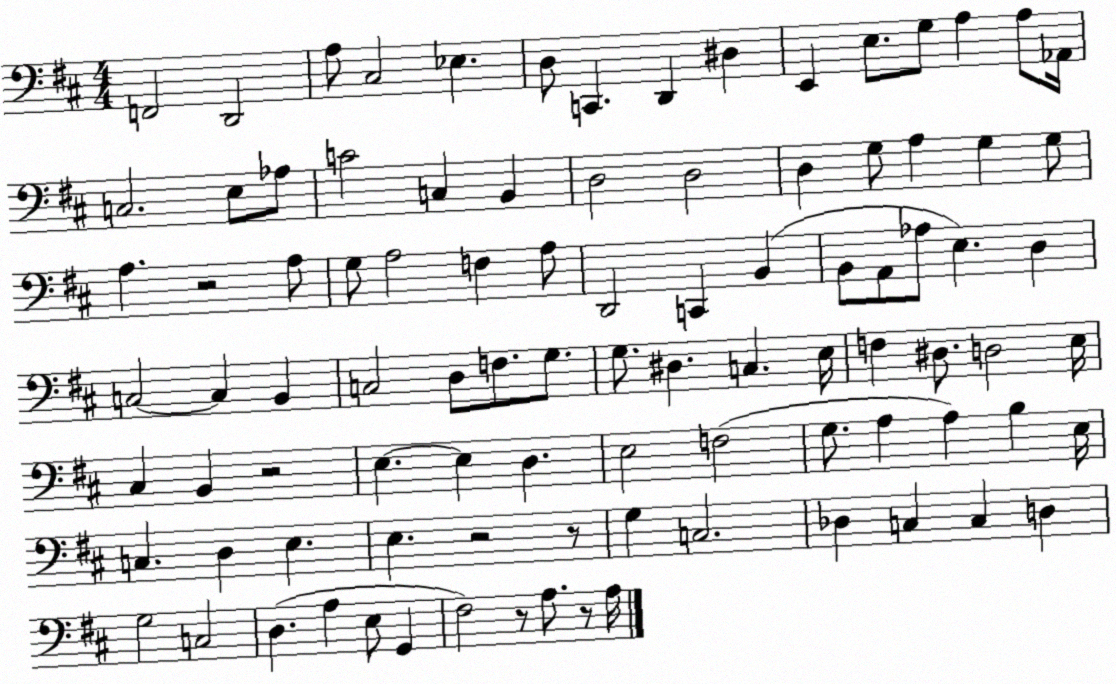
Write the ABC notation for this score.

X:1
T:
M:4/4
L:1/8
K:D clef=bass
=F,,4 D,,4 | A, C,4 _E,3 | D, =C,,3 D,,2 ^D,2 | E,,2 E,3/2 G, A,2 A, _A,,/2 |
=C,6 E, _A, | =C4 =C,2 B,,2 | D,4 D,4 | D,2 G, A,2 G,2 G, |
A,3 z4 A, | G, A,4 =F,2 A, | D,,4 =C,,2 (B,,2 | B,, A,, _A, E,3) D,2 |
=C,4- =C,2 B,,2 | =C,4 D, =F,3/2 G,3/2 | G,3/2 ^D,3 =C,3 E,/2 | =F,2 ^D,3/2 =D,4 E,/2 |
C,2 B,,2 z4 | E,3- E,2 D,3 | E,4 (=F,4 | G,3/2 A,2 A,2) B,2 E,/2 |
=C,3 D,2 E,3 | E,3 z4 z | G,2 =C,6 | _D,2 =C,2 =C,2 =D,2 |
G,4 =C,4 | (D,3 A,2 E, G,,2 | F,4) z A,3/2 z A,/2 |]